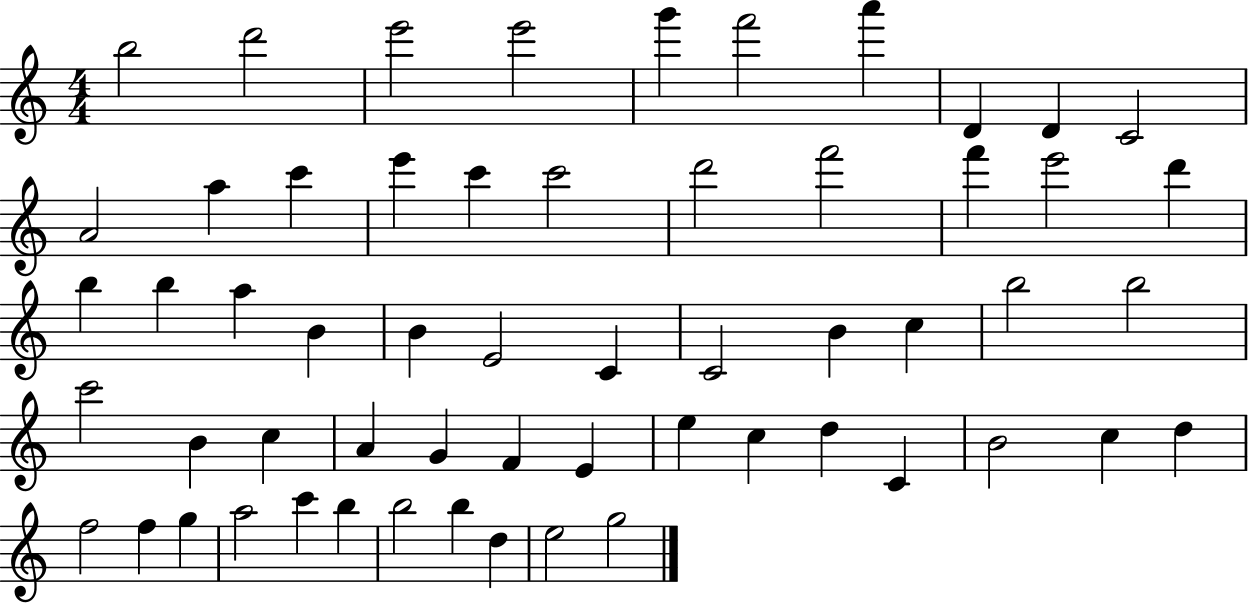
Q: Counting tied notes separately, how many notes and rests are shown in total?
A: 58